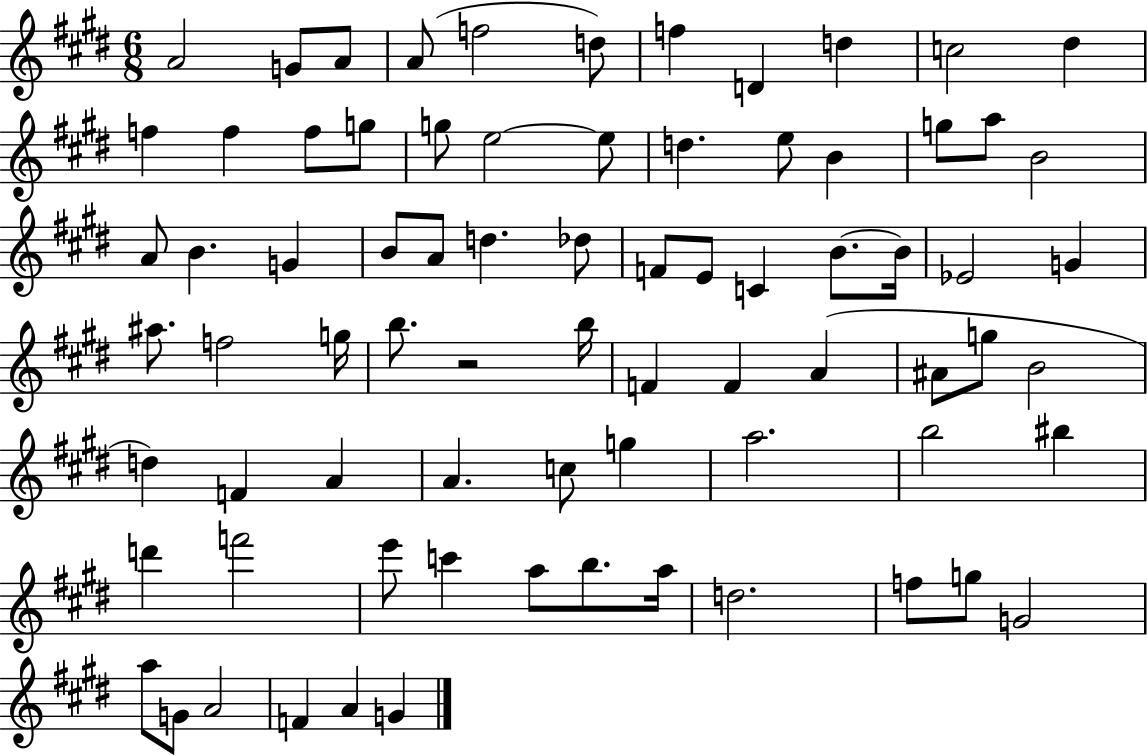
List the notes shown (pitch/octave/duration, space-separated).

A4/h G4/e A4/e A4/e F5/h D5/e F5/q D4/q D5/q C5/h D#5/q F5/q F5/q F5/e G5/e G5/e E5/h E5/e D5/q. E5/e B4/q G5/e A5/e B4/h A4/e B4/q. G4/q B4/e A4/e D5/q. Db5/e F4/e E4/e C4/q B4/e. B4/s Eb4/h G4/q A#5/e. F5/h G5/s B5/e. R/h B5/s F4/q F4/q A4/q A#4/e G5/e B4/h D5/q F4/q A4/q A4/q. C5/e G5/q A5/h. B5/h B#5/q D6/q F6/h E6/e C6/q A5/e B5/e. A5/s D5/h. F5/e G5/e G4/h A5/e G4/e A4/h F4/q A4/q G4/q